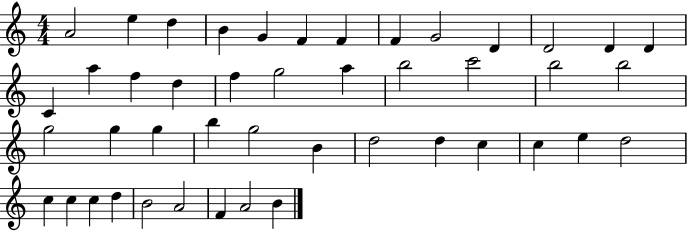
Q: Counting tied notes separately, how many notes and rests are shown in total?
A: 45